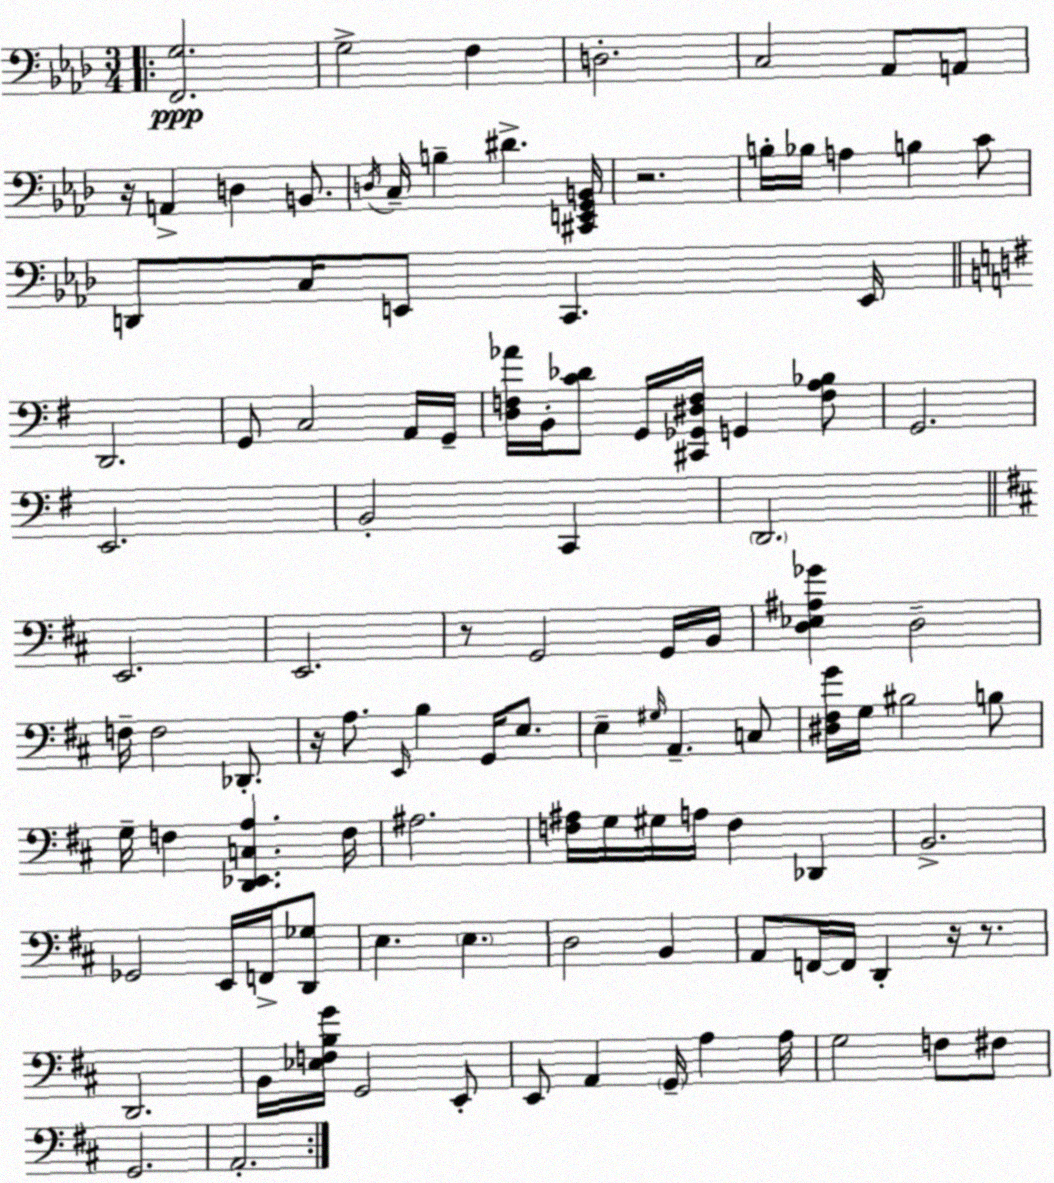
X:1
T:
M:3/4
L:1/8
K:Ab clef=bass
|: !ppp![F,,G,]6 | !accent!G,4 F,2 | .=D,6 | C,4 A,, =A,, |
z/2 !accent!=A,,2 =D,2 =B,,3/2 | {/=D,/2} !tenuto!C,/2 !tenuto!=B,2 !accent!^D3 [^C,,=E,,G,,=B,,]/2 | z6 | .=B,/2 _B,/2 =A,2 =B,2 C |
=D,, C,/2 =E,, C,,3 =E,,/2 ||
K:G clef=bass
D,,6 | G,, C,4 A,,/2 !tenuto!G,,/2 | [D,=F,_A]/2 .B,,/2 [C_D] G,,/2 [^C,,_G,,^D,=F,]/2 =G,,2 [=F,=A,_B,] | G,,6 |
E,,6 | .B,,4 C,,2 | D,,6 ||
K:Bm clef=bass
E,,6 | E,,6 | z G,,4 G,,/2 B,,/2 | [D,_E,^A,_G]2 !tenuto!D,4 |
!tenuto!=F,/2 =F,4 ._D,,3/2 | z/2 A,3/2 {E,,/2} B,2 G,,/2 E,3/2 | !tenuto!E,2 {^G,/2} !tenuto!A,,3 =C, | [^D,F,G]/2 G,/2 ^B,4 =B, |
!tenuto!G,/2 =F,2 [D,,_E,,=C,A,]3 =F,/2 | ^A,6 | [=F,^A,]/2 G,/2 ^G,/2 =A,/2 =F,2 _D,,2 | !accent!B,,6 |
_G,,4 E,,/2 !accent!=F,,/2 [D,,_G,] | E,3 E,3 | D,4 B,,2 | A,, =F,,/2- =F,,/2 .D,,2 z/2 z3/2 |
D,,6 | B,,/2 [_E,=F,B,G]/2 G,,4 .=E,, | E,, A,,2 !tenuto!G,,/2 A,2 A,/2 | G,4 =F, ^F, |
G,,6 | .A,,6 :|